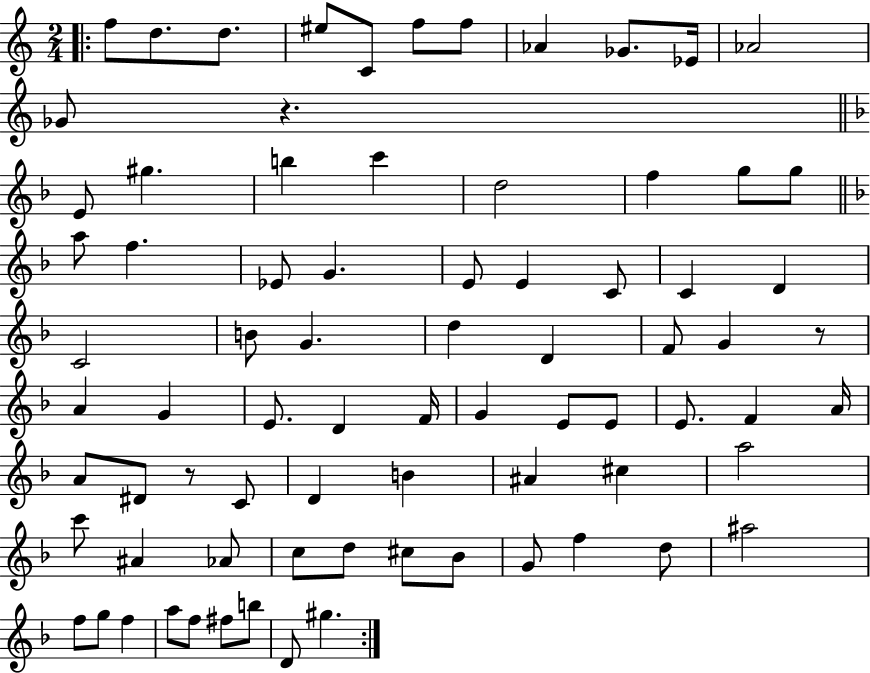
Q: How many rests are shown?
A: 3